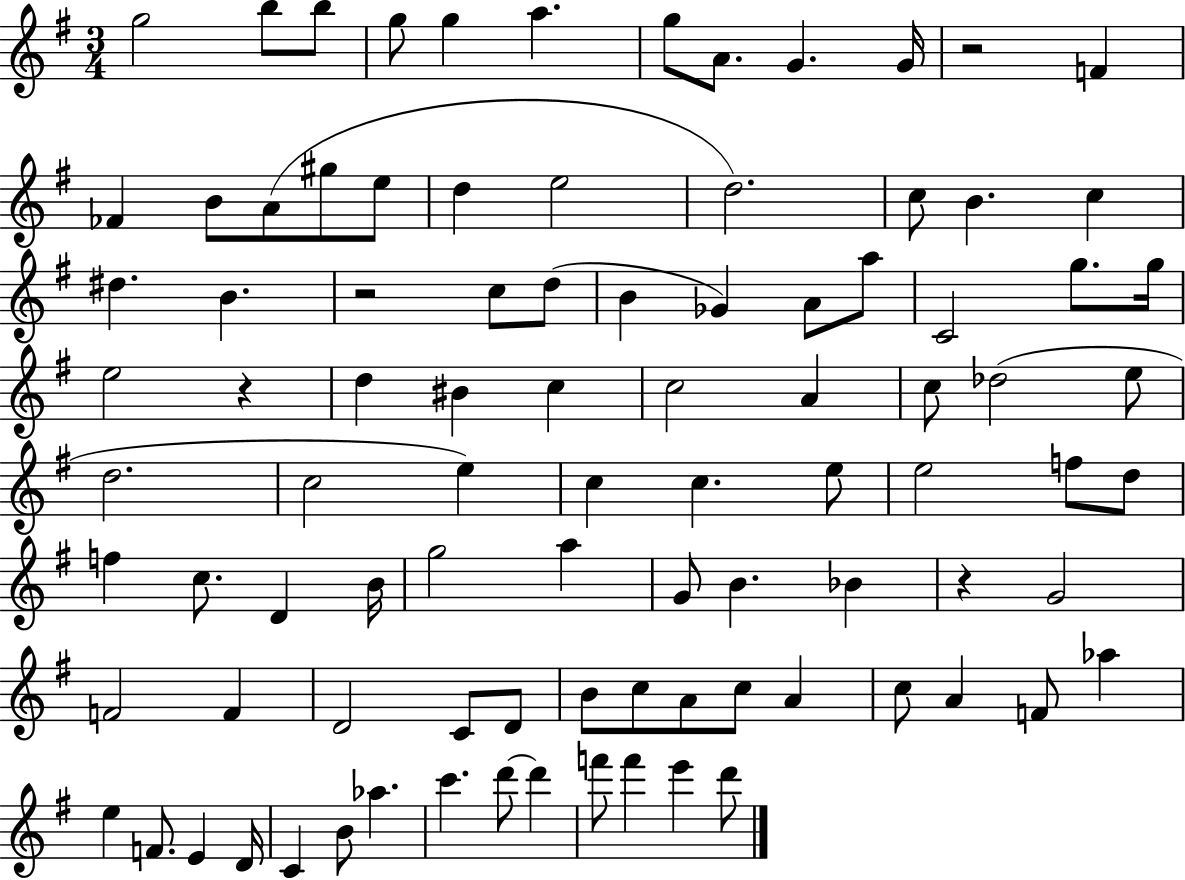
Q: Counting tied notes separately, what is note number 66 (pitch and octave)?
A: D4